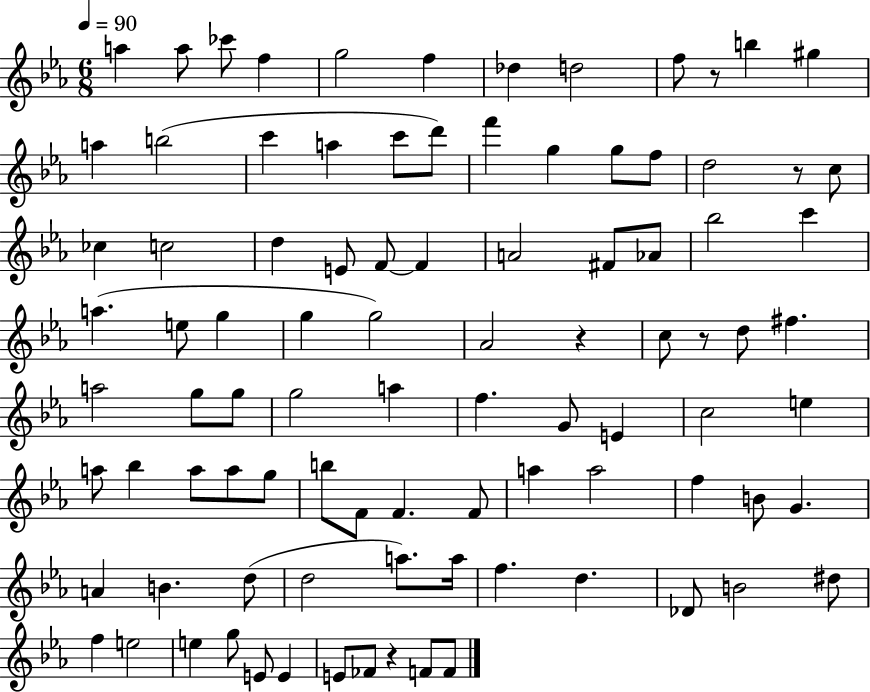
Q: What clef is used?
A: treble